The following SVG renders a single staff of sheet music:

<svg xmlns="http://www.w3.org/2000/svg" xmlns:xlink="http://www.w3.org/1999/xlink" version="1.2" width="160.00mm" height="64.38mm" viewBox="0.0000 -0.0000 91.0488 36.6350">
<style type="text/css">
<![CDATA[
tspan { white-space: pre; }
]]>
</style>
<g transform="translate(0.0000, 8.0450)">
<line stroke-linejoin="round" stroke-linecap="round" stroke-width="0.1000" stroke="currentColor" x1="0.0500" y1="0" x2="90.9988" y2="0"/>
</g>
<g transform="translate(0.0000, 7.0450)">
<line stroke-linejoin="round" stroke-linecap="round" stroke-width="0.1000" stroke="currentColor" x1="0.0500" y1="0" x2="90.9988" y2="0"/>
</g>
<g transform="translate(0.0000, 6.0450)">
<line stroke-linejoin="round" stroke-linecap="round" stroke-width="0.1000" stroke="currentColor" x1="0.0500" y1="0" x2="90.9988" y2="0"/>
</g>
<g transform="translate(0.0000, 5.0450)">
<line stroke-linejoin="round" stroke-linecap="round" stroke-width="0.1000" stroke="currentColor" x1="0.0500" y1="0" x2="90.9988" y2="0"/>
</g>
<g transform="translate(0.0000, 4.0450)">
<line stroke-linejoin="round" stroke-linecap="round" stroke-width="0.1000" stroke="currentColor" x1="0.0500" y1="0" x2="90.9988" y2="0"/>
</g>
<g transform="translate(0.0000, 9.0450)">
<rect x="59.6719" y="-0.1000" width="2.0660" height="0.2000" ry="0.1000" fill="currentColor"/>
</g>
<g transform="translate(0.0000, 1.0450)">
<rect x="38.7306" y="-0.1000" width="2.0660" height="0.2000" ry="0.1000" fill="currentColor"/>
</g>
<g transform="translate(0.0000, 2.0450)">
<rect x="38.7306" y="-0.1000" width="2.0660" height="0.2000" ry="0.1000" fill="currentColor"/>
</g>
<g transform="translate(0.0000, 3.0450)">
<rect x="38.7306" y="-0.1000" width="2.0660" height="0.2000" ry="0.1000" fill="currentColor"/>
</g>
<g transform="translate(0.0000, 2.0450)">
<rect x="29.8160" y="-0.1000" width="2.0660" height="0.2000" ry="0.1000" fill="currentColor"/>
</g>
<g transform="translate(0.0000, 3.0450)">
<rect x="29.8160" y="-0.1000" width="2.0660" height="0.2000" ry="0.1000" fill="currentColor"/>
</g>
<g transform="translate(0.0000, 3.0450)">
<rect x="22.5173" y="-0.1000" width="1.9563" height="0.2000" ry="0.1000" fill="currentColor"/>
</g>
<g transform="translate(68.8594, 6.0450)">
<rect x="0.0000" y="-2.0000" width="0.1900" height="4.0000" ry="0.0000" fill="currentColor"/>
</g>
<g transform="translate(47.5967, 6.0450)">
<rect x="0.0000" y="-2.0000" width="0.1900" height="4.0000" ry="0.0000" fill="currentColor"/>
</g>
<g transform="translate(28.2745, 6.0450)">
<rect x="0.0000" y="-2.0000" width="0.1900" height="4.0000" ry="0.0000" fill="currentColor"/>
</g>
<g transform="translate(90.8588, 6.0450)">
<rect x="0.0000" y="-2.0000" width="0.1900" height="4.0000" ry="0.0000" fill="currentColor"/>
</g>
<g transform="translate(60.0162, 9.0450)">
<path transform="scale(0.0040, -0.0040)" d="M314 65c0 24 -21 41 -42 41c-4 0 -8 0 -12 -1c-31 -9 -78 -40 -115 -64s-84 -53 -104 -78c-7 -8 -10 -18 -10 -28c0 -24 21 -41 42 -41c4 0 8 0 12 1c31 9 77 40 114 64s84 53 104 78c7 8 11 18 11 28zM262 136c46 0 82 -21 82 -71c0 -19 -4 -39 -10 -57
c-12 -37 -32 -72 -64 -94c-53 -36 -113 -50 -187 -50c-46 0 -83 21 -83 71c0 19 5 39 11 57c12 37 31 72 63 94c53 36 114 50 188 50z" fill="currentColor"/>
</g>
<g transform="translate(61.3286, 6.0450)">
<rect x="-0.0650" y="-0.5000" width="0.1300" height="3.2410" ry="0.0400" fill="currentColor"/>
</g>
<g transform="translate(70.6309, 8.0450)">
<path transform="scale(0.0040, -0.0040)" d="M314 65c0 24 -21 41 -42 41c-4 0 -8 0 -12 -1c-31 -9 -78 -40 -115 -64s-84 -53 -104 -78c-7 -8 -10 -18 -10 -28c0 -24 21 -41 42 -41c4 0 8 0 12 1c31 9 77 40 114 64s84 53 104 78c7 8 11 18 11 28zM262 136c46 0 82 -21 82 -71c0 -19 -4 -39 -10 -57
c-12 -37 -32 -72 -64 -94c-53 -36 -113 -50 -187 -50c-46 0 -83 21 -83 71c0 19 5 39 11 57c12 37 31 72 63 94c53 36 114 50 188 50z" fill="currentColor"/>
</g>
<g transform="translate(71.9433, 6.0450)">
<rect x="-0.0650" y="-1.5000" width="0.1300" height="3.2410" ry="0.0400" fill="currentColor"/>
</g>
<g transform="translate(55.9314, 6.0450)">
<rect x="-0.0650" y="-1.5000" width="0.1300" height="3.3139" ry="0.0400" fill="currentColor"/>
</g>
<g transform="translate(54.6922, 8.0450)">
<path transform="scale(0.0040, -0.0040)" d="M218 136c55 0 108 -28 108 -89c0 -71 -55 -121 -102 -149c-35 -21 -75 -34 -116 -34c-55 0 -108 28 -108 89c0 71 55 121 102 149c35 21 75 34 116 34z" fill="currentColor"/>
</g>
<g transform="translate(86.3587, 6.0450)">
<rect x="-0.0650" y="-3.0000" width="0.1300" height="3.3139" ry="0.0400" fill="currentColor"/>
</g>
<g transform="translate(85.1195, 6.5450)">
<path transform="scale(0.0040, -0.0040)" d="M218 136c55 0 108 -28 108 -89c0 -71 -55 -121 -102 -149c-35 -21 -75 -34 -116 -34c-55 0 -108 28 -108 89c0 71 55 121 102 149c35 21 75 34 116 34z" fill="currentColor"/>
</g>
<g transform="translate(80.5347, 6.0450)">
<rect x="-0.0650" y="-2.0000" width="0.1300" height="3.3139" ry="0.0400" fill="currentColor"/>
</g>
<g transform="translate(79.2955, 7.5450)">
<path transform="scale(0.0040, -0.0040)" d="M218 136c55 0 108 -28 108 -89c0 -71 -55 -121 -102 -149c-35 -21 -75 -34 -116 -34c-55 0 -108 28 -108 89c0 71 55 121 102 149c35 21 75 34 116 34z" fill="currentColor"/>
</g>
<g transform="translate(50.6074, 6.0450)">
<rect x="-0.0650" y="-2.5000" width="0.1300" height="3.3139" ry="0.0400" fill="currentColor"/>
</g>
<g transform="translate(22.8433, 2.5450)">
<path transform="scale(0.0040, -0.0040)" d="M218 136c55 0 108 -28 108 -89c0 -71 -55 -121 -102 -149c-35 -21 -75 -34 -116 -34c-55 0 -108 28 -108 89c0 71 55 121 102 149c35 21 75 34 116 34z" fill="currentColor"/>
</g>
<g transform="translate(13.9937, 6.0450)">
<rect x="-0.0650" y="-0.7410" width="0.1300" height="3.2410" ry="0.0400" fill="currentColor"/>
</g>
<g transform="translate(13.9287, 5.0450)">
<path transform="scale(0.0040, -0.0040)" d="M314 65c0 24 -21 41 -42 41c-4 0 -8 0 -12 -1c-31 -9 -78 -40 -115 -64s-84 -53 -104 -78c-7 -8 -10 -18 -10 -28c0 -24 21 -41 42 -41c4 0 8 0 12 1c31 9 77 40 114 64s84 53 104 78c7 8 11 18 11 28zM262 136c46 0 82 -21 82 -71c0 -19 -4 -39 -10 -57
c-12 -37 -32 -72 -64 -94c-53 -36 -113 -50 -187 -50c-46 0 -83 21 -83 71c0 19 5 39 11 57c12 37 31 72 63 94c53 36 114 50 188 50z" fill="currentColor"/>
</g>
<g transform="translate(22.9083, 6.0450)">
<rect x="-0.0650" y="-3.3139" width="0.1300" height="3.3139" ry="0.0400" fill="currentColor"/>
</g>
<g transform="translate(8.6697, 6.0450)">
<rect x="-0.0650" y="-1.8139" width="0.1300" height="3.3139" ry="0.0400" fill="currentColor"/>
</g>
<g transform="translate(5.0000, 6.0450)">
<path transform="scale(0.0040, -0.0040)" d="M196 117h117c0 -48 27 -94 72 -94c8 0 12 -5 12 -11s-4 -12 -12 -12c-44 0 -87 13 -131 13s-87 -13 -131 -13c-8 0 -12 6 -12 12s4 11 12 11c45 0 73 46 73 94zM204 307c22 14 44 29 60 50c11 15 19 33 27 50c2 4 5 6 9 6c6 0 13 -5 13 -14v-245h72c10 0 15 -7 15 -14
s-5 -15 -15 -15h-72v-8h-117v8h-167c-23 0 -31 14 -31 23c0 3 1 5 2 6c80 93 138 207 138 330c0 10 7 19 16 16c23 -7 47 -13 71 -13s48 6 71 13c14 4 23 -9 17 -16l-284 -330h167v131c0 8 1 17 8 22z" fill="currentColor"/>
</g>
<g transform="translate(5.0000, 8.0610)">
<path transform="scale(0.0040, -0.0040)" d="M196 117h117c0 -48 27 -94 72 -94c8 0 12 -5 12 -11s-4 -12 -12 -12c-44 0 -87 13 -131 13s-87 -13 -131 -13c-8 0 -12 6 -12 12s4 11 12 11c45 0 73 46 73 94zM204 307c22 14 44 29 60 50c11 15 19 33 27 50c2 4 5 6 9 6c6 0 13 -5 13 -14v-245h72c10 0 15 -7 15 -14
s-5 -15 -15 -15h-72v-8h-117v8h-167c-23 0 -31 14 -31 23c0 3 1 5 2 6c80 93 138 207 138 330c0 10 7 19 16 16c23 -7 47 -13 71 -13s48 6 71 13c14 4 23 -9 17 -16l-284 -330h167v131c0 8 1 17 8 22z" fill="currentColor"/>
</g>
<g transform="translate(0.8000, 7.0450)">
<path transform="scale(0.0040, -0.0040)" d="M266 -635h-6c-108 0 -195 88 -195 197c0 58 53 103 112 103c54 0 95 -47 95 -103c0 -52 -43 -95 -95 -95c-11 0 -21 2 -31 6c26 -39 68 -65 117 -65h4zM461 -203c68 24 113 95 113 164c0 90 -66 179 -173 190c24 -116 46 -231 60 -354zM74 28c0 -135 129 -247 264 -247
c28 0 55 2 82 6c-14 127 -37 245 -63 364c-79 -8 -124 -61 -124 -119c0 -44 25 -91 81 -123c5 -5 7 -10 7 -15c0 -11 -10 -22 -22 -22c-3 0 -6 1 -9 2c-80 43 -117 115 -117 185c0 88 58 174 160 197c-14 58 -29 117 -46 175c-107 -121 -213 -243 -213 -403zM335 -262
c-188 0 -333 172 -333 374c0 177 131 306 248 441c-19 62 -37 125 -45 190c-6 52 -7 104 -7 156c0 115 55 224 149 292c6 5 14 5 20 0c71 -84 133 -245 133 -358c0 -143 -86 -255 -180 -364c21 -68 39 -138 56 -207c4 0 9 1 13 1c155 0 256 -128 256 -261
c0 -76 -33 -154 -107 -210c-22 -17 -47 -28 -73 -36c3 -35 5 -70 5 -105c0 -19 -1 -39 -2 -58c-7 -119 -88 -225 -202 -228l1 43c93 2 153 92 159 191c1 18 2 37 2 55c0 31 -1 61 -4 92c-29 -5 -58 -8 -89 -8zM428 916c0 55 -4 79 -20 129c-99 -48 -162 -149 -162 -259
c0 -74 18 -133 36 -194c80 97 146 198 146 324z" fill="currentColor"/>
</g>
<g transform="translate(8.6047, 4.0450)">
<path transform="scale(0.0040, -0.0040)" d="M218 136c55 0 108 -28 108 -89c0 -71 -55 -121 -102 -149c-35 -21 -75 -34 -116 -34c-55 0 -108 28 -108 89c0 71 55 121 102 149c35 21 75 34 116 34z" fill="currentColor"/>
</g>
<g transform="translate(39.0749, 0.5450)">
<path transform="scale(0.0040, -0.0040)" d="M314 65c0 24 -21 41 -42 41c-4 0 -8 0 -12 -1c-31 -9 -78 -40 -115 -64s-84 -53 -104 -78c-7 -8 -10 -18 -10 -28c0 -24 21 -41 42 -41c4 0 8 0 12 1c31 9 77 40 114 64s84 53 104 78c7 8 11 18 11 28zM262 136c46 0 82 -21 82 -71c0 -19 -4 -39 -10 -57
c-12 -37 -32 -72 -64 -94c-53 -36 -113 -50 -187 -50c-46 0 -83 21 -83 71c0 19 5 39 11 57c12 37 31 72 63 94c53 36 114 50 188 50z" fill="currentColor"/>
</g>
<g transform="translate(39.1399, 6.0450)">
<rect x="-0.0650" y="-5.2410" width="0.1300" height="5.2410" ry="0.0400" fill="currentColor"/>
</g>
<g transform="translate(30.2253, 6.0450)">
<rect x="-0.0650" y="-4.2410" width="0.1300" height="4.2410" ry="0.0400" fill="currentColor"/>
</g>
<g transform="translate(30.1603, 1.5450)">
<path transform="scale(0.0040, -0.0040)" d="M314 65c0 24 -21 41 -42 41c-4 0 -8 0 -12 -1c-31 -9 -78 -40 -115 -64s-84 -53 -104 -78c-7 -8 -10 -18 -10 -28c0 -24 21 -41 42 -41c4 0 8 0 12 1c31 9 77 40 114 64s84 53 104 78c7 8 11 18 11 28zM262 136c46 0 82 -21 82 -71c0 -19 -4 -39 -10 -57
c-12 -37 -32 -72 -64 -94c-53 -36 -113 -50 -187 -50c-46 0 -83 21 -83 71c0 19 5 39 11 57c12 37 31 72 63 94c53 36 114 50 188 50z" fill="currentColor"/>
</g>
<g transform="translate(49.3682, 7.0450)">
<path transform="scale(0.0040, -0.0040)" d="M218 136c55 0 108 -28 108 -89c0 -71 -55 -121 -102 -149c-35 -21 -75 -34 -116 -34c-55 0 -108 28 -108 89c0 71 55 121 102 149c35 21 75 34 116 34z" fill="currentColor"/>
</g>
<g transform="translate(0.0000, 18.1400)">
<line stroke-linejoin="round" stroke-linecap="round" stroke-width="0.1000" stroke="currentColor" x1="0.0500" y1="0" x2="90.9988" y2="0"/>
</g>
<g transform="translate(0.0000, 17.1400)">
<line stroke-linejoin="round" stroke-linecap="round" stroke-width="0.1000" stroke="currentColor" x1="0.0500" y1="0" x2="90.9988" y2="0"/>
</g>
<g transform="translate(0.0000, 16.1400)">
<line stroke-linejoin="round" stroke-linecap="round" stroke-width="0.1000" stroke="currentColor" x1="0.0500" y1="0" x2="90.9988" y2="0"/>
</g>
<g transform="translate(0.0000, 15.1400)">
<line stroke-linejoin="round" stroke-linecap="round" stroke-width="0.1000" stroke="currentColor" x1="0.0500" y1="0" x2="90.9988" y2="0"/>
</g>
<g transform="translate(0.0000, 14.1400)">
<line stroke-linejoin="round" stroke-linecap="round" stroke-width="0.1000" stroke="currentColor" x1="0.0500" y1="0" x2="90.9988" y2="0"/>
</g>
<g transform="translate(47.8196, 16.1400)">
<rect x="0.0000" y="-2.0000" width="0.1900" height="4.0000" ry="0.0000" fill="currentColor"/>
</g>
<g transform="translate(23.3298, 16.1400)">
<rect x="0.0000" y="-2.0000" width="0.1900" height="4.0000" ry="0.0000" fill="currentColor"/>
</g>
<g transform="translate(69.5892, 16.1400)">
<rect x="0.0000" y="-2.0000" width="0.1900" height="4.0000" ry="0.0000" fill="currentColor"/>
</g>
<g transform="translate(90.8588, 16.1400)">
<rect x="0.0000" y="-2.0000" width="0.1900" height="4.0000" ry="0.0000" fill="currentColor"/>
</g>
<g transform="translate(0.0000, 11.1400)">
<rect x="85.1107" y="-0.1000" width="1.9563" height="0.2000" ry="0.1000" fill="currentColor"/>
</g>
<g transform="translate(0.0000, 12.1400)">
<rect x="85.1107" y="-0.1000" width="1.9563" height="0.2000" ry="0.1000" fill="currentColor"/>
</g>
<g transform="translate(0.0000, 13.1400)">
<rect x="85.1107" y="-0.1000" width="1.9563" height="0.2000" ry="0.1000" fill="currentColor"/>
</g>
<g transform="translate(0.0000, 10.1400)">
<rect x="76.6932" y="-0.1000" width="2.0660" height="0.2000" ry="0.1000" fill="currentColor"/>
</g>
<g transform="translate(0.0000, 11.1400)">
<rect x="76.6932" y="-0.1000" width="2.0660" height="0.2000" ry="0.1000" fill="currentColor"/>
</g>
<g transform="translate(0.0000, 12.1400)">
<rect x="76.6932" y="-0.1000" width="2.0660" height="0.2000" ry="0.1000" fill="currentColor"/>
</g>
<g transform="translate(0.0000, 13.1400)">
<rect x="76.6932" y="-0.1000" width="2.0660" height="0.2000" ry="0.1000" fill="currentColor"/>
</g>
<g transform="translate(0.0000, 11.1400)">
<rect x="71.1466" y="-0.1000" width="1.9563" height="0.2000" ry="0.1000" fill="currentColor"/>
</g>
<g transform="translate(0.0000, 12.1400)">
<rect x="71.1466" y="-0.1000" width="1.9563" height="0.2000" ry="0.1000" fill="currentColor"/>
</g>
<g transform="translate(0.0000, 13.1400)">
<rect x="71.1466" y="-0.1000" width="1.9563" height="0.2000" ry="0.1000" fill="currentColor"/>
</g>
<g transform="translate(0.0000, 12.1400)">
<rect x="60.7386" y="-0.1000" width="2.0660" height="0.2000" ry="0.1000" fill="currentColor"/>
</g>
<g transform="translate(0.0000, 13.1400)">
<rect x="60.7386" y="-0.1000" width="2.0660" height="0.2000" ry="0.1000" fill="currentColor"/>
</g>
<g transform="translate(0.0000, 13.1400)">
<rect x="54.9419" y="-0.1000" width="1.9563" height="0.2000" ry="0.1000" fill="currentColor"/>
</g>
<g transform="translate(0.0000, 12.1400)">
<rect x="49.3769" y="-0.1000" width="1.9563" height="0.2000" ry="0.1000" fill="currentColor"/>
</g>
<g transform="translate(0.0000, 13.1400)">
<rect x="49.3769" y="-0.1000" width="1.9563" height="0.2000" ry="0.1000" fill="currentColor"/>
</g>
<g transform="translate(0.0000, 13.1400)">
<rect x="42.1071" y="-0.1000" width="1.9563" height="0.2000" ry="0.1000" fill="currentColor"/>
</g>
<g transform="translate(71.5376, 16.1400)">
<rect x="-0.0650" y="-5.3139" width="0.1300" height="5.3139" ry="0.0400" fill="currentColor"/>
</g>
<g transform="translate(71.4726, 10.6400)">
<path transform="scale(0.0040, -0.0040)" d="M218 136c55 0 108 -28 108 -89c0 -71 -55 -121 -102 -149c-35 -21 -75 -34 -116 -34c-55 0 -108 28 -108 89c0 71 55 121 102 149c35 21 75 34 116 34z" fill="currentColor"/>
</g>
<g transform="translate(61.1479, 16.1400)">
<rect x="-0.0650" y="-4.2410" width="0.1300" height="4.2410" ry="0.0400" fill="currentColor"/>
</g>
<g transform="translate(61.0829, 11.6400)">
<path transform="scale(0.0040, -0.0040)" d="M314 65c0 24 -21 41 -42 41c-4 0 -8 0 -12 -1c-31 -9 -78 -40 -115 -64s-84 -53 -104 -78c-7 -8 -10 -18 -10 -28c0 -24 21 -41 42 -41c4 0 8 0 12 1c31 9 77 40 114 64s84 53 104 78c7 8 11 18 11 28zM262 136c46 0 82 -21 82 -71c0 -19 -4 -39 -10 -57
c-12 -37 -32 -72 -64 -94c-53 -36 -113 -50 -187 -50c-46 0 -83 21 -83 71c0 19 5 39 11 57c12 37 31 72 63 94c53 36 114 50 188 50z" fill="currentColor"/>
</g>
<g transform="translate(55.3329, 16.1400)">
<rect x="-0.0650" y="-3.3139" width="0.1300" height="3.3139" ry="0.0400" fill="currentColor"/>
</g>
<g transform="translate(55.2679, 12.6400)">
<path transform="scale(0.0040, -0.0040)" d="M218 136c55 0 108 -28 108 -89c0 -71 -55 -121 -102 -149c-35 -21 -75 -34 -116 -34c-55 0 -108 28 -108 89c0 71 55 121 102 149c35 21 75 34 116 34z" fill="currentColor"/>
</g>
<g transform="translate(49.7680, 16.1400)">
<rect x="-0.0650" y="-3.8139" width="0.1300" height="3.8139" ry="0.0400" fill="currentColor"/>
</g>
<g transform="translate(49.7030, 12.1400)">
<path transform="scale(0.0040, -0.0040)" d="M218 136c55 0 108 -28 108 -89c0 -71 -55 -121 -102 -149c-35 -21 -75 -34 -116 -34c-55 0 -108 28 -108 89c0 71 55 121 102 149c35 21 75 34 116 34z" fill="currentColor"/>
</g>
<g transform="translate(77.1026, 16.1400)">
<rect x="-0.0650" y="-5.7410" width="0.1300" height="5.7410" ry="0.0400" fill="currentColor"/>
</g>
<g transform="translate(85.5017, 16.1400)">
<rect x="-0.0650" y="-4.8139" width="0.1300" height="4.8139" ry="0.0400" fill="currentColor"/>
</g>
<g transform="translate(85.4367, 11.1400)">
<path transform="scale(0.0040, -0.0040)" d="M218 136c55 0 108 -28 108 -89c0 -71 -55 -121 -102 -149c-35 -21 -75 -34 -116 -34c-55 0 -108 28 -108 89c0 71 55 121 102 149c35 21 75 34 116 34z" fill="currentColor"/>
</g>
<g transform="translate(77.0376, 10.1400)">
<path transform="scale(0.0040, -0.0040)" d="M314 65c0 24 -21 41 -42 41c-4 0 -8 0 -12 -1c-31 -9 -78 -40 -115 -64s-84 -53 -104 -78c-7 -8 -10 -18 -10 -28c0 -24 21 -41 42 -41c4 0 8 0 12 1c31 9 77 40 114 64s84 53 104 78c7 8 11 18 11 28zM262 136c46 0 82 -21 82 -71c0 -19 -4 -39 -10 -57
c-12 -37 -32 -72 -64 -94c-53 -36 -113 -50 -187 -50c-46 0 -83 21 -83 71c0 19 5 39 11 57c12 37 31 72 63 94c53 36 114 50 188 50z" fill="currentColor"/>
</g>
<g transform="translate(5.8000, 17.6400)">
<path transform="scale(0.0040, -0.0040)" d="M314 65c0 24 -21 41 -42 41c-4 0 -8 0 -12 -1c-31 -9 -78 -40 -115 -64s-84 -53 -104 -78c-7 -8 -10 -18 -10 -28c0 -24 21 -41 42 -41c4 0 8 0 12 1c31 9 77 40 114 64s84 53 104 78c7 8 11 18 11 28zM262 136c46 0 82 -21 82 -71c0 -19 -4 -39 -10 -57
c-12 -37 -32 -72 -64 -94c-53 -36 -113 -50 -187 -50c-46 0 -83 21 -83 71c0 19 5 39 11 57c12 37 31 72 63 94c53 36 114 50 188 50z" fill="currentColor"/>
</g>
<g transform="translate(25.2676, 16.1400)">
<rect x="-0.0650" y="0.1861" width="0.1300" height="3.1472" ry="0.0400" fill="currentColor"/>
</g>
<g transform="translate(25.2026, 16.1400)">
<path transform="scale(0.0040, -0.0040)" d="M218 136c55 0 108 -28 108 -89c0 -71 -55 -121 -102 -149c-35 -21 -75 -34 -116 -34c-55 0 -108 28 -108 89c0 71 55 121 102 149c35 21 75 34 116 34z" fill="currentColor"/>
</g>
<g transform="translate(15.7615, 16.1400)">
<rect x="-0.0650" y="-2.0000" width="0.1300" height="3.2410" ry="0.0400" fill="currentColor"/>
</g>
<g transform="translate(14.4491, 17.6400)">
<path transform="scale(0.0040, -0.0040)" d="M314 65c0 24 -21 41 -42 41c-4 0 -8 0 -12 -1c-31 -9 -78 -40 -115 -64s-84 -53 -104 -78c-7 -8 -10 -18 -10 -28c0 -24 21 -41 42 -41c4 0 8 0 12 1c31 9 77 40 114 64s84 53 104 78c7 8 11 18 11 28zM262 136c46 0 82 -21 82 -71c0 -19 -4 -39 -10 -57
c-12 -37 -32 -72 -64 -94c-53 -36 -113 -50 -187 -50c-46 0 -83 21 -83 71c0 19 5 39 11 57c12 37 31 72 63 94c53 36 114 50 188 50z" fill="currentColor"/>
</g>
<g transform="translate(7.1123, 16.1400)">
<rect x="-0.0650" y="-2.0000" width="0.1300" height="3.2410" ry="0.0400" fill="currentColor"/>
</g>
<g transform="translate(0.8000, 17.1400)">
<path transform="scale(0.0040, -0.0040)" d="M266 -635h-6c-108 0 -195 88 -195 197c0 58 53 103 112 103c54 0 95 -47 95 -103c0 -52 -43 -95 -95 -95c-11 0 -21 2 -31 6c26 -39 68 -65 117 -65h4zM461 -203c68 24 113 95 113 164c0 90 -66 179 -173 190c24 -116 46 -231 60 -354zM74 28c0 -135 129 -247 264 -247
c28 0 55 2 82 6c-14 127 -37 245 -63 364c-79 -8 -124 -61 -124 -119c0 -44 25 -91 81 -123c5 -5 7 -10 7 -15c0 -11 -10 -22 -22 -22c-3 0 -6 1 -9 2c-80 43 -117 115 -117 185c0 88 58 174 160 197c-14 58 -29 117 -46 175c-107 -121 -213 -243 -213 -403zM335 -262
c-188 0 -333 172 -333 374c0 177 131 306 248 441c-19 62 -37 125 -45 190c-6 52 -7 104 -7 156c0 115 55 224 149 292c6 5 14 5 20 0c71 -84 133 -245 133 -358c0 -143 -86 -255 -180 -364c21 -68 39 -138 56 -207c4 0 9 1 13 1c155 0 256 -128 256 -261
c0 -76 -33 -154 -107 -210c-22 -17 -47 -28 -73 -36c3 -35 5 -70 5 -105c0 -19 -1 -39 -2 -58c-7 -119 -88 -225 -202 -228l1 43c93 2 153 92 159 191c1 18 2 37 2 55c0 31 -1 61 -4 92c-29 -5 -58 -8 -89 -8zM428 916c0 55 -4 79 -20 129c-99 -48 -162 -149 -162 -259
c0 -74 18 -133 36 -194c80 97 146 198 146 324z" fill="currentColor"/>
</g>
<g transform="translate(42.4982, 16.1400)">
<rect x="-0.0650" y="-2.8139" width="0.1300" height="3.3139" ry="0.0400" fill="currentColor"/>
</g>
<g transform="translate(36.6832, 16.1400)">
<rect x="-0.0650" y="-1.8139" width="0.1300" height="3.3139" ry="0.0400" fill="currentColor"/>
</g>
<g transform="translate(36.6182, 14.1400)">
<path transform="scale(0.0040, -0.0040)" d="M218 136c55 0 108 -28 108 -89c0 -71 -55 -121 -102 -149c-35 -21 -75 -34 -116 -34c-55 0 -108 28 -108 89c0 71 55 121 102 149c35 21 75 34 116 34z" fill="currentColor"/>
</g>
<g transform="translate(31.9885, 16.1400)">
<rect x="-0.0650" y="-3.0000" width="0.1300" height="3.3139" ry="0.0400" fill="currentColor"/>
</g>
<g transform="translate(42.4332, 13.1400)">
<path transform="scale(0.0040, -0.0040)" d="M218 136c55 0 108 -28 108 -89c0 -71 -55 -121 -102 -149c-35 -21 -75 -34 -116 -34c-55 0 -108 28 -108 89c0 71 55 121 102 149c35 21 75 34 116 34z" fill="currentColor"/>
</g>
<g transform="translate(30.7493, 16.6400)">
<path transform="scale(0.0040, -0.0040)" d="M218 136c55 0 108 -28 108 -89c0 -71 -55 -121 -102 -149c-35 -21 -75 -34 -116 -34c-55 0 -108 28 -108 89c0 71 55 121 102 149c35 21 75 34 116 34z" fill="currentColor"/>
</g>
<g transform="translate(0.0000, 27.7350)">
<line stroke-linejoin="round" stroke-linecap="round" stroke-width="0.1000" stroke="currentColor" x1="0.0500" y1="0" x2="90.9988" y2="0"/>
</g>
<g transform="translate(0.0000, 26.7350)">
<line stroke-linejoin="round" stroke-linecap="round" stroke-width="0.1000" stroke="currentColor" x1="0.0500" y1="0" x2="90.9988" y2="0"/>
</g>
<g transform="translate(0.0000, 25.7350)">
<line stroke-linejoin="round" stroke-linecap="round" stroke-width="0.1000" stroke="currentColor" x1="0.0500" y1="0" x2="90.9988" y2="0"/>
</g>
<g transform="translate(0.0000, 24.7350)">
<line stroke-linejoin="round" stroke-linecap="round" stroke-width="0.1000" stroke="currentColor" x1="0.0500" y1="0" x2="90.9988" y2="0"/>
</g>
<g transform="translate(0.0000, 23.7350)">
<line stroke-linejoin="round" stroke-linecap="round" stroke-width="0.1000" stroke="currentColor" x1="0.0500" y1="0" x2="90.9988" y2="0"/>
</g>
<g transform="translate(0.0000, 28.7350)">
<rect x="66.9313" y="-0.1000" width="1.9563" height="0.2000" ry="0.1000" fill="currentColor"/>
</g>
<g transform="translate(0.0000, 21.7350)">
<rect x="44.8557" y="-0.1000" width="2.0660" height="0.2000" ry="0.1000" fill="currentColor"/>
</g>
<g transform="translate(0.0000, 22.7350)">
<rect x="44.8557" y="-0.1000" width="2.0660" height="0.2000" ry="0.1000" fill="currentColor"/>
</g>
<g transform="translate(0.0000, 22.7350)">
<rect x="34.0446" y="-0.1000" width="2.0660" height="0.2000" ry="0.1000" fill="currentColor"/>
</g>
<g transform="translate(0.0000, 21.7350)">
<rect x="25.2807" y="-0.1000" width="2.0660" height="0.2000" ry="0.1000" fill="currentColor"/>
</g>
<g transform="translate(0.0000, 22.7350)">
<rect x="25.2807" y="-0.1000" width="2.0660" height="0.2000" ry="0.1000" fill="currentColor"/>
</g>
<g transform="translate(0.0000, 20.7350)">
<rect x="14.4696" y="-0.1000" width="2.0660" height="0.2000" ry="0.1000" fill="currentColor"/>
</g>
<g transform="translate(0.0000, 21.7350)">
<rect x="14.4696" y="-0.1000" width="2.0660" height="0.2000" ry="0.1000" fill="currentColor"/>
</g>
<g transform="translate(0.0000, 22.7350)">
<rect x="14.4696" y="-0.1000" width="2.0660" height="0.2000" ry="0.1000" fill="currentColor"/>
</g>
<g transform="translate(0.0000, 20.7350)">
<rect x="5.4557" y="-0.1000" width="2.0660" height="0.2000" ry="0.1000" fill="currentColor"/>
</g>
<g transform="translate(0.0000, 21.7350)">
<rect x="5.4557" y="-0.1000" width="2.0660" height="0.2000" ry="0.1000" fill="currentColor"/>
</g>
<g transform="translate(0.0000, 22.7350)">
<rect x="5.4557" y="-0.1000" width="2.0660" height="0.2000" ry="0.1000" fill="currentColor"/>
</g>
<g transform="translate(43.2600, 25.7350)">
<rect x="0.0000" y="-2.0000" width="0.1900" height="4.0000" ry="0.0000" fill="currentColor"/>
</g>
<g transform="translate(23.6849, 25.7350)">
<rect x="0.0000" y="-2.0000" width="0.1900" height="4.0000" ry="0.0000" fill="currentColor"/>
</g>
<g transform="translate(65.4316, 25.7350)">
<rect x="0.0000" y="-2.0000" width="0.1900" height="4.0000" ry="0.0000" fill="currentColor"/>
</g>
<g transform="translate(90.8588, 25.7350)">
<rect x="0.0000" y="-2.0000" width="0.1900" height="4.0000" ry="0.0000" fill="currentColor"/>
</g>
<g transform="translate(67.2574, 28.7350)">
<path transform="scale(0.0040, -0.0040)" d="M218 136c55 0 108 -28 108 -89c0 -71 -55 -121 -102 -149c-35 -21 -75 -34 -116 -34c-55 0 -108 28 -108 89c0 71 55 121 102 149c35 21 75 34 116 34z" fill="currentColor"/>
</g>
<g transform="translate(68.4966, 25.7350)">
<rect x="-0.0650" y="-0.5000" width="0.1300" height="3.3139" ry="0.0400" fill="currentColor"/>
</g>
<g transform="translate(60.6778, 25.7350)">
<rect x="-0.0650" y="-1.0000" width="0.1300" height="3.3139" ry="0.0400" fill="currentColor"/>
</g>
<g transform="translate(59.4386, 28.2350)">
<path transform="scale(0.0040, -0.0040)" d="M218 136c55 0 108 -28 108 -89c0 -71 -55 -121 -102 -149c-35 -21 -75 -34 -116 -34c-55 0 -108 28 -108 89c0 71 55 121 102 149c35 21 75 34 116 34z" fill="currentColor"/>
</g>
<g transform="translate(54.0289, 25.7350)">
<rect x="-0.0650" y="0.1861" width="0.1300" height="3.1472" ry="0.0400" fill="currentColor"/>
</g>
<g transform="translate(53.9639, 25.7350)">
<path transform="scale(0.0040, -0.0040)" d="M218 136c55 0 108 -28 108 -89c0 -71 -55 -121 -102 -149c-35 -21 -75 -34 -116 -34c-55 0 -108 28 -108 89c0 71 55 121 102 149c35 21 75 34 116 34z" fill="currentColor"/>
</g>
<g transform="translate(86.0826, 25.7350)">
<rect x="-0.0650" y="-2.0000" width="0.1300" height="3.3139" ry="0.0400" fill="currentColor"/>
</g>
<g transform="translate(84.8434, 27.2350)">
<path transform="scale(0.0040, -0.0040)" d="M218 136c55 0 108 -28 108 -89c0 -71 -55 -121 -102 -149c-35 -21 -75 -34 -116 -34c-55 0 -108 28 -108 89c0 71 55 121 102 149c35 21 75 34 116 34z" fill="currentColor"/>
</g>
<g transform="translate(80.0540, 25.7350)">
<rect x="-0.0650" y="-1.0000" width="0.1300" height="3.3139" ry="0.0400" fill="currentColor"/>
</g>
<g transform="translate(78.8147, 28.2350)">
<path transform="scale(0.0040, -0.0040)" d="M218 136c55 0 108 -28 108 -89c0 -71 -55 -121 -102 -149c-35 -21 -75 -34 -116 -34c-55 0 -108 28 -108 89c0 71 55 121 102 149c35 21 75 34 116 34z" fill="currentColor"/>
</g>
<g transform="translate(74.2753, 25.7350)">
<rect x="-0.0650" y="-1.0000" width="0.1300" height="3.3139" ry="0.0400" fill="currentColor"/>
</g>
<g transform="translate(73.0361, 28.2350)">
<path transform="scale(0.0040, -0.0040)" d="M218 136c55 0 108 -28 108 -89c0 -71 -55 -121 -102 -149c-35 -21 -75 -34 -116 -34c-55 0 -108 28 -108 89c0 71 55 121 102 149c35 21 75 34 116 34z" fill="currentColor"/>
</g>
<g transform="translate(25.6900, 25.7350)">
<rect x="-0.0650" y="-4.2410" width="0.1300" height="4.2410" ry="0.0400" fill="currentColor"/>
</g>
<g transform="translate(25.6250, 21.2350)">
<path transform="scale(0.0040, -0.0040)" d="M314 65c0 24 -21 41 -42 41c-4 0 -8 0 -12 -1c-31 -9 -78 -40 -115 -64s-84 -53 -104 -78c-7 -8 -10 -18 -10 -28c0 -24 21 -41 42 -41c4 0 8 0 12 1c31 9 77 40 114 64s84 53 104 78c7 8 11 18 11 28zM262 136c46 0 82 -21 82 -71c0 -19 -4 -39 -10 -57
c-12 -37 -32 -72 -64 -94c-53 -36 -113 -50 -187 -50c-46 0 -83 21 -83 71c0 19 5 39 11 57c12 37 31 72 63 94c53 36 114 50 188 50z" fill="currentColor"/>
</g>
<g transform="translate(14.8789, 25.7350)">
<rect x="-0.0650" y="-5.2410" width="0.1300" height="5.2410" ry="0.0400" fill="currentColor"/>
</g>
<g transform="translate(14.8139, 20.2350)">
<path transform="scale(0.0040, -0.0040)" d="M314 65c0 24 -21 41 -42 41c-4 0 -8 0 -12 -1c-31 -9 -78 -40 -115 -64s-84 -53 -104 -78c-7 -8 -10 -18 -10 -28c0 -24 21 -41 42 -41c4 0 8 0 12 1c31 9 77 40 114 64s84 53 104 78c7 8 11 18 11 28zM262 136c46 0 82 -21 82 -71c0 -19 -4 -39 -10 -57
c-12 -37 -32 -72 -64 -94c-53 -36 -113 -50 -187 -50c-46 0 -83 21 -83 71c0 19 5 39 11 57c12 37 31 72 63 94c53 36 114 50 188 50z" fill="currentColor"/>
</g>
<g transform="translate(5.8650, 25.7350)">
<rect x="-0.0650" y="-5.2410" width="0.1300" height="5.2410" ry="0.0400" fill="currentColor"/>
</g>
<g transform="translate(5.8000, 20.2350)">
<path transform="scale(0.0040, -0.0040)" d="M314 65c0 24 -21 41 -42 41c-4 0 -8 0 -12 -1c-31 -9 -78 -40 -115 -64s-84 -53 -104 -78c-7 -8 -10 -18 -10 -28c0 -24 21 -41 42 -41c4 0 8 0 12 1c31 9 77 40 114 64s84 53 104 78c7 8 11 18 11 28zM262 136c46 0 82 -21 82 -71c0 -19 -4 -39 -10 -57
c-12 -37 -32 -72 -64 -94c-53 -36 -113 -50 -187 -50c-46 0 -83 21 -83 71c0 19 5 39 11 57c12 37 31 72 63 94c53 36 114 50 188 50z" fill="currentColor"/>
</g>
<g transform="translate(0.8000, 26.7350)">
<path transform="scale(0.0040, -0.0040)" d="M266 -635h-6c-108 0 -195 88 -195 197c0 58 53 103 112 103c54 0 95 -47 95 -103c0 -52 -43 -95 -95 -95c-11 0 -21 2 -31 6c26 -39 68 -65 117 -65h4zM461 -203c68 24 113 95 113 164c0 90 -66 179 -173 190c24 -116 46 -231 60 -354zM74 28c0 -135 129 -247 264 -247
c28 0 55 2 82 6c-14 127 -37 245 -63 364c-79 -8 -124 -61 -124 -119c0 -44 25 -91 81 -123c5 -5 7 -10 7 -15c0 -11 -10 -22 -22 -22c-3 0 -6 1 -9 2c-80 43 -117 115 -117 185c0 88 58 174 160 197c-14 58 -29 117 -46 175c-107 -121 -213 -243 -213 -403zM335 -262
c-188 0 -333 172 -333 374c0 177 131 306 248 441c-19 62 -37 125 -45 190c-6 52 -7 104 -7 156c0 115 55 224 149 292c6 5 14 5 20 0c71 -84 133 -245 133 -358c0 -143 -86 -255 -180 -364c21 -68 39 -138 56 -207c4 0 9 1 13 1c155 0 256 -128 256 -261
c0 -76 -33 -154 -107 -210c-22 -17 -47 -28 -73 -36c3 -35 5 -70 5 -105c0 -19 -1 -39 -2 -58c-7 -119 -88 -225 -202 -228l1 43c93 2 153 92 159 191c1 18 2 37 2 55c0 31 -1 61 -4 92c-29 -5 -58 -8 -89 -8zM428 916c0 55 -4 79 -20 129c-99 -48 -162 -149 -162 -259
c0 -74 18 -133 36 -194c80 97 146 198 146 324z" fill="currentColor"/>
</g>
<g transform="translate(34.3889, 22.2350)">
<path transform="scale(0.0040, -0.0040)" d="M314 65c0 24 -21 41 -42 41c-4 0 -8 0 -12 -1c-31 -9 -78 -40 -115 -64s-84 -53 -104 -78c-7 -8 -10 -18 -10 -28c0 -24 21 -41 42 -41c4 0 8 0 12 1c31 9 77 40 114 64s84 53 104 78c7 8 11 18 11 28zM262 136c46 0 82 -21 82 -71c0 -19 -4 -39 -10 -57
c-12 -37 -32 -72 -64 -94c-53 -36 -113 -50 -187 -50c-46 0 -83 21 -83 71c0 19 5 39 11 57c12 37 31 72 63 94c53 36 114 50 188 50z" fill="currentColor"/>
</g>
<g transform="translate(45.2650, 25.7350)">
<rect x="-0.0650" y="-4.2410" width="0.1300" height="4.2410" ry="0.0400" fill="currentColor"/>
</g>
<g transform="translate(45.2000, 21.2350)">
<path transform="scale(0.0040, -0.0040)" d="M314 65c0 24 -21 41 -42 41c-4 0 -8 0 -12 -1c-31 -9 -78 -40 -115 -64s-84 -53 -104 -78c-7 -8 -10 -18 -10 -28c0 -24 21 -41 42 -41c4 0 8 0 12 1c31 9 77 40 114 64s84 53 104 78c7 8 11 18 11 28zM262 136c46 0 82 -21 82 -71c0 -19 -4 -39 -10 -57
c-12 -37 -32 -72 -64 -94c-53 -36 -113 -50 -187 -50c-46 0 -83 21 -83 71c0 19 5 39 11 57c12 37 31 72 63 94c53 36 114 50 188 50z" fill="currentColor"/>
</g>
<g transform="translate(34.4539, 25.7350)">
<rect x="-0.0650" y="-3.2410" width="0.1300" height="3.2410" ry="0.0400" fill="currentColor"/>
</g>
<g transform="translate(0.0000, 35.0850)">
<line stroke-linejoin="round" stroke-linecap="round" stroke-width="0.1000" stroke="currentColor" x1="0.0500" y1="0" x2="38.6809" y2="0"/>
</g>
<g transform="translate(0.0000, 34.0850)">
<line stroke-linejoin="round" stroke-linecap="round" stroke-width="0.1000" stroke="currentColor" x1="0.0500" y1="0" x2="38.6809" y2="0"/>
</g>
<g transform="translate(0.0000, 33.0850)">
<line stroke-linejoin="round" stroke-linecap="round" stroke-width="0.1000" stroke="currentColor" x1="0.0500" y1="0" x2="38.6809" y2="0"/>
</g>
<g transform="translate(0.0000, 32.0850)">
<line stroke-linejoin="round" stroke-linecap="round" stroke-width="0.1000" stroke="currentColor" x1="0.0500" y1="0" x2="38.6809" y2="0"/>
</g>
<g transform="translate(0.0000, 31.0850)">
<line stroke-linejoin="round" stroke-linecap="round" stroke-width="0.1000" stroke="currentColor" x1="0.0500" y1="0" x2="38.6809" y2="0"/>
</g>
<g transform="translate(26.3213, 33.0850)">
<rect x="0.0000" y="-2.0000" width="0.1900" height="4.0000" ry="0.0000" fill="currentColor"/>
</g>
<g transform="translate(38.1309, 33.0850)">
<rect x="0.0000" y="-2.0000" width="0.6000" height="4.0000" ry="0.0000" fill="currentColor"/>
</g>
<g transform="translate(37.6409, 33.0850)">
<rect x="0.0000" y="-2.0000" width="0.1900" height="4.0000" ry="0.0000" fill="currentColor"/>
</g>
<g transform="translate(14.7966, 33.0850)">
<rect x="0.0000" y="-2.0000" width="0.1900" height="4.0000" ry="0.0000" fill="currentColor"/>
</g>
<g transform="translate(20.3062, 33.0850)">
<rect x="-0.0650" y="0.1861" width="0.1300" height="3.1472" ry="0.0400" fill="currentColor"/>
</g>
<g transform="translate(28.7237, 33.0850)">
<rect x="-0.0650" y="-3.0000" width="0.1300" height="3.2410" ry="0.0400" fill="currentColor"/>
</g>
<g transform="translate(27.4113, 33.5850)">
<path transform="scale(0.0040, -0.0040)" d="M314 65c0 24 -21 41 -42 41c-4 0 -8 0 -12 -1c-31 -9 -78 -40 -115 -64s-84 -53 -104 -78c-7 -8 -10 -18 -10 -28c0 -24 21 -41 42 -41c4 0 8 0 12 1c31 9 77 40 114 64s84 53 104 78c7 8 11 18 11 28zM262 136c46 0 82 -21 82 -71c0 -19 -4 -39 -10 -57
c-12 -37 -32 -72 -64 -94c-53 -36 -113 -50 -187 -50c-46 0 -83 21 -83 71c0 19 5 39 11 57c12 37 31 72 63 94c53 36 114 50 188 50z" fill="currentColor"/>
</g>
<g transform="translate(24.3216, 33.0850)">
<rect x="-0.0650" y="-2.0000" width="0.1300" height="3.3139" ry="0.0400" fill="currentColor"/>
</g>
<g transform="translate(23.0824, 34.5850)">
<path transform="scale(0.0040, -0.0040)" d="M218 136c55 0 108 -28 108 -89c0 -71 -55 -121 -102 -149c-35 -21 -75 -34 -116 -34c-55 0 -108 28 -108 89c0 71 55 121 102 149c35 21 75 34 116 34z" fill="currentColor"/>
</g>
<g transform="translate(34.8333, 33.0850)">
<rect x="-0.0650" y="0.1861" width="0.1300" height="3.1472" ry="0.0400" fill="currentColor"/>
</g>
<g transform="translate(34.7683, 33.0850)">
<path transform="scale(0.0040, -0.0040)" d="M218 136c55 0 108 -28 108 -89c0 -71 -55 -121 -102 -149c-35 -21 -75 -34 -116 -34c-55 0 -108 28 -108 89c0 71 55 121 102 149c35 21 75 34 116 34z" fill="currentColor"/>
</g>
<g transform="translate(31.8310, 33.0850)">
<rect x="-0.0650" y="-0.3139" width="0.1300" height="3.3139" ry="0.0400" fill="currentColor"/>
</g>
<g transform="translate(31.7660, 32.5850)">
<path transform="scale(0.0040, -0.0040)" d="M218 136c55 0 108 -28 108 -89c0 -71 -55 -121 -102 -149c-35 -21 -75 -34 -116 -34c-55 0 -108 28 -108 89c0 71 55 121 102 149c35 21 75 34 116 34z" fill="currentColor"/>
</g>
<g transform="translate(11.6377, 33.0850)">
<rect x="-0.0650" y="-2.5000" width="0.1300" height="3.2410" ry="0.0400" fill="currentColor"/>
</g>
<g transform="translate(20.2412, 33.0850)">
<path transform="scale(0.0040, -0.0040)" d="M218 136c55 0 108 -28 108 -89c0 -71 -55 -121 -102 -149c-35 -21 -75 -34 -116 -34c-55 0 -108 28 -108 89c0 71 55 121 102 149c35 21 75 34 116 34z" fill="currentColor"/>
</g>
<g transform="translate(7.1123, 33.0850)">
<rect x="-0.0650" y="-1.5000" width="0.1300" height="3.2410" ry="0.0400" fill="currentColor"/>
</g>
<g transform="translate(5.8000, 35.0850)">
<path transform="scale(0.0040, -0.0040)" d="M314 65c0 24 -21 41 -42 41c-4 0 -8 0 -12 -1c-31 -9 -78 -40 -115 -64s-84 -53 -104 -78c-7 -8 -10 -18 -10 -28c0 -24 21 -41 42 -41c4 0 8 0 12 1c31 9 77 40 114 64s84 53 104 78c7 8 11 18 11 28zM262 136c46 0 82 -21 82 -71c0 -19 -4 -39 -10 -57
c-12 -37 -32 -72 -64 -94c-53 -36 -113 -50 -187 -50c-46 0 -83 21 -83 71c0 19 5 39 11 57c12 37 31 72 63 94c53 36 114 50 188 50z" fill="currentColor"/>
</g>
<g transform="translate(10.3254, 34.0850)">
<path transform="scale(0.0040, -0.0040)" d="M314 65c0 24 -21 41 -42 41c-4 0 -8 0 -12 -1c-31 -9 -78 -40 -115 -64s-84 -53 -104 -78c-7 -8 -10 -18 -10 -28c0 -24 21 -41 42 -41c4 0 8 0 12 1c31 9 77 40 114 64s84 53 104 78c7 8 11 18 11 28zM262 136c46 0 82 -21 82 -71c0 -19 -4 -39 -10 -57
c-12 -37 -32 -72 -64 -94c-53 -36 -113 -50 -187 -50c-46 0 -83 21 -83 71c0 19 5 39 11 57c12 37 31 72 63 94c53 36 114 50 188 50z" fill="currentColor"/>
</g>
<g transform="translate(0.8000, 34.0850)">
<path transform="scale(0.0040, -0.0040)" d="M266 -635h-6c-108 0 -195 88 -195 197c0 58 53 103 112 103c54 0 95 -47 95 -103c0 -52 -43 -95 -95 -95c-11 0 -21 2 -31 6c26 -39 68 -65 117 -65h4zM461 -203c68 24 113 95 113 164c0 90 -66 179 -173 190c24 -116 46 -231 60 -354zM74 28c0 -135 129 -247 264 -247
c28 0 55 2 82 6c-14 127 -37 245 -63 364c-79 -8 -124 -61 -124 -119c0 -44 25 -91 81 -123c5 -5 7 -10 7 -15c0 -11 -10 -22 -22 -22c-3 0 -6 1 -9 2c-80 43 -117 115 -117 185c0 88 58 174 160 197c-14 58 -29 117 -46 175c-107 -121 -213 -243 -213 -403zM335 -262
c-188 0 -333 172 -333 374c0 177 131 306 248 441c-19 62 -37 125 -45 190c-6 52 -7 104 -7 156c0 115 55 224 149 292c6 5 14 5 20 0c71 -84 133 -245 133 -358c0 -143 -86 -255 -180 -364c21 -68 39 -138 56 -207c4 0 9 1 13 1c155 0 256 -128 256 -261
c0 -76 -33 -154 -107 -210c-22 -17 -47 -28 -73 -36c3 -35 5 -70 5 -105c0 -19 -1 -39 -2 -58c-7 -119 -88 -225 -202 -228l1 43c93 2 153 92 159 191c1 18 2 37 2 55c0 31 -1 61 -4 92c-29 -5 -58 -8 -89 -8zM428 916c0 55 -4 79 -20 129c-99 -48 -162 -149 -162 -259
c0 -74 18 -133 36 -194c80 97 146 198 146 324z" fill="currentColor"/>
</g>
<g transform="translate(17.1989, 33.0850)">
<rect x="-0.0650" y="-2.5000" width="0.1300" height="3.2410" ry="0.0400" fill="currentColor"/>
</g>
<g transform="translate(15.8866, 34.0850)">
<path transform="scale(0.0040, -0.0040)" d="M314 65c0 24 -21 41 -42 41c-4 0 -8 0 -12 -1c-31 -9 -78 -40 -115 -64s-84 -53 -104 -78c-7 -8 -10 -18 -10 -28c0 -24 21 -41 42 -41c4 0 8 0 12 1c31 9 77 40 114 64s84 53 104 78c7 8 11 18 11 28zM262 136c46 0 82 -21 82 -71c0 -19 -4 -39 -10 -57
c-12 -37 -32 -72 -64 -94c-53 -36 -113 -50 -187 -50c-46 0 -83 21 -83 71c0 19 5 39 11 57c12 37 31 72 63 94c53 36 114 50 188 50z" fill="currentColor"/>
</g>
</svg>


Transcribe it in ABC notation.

X:1
T:
M:4/4
L:1/8
K:C
f2 d4 b2 | d'4 f'4 | G2 E2 C4 | E4 F2 A2 |
F4 F4 | B2 A2 f2 a2 | c'2 b2 d'4 | f'2 g'4 e'2 |
f'4 f'4 | d'4 b4 | d'4 B2 D2 | C2 D2 D2 F2 |
E4 G4 | G4 B2 F2 | A4 c2 B2 |]